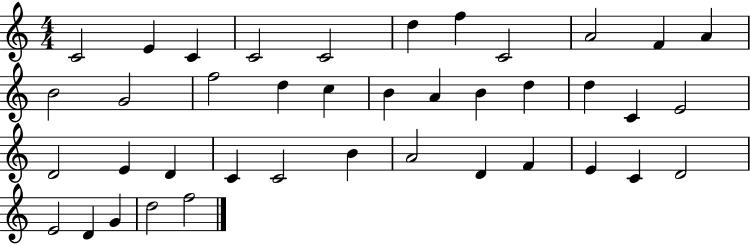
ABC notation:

X:1
T:
M:4/4
L:1/8
K:C
C4 E2 C2 | C4 C4 | d2 f2 C4 | A4 F2 A2 |
B4 G4 | f4 d2 c2 | B2 A2 B2 d2 | d2 C2 E4 |
D4 E2 D2 | C2 C4 B2 | A4 D2 F2 | E2 C2 D4 |
E4 D2 G2 | d4 f4 |]